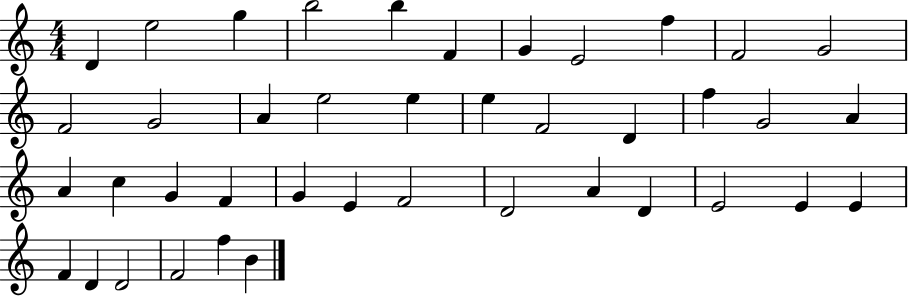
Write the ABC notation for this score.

X:1
T:
M:4/4
L:1/8
K:C
D2 e4 g2 | b4 b2 F2 | G2 E4 f2 | F4 G4 |
F4 G4 | A2 e4 e2 | e2 F4 D2 | f2 G4 A2 |
A2 c2 G2 F2 | G2 E2 F4 | D4 A2 D2 | E4 E2 E2 |
F2 D2 D4 | F4 f2 B2 |]